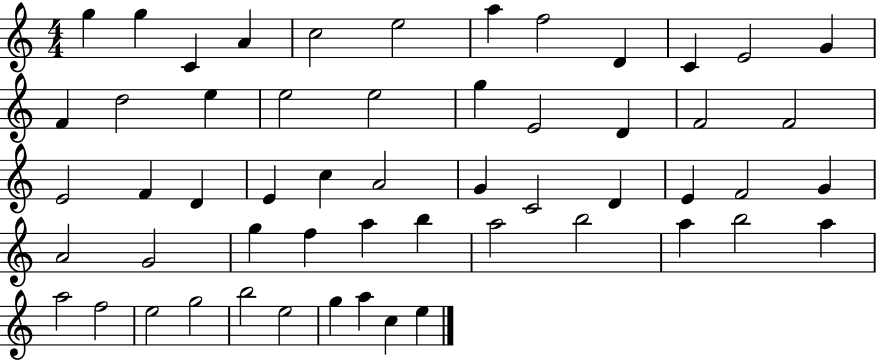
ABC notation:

X:1
T:
M:4/4
L:1/8
K:C
g2 g2 C2 A2 | c4 e4 | a2 f4 D2 | C2 E4 G2 |
F2 d4 e2 | e4 e4 | g2 E4 D2 | F4 F4 |
E4 F2 D2 | E2 c2 A4 | G2 C4 D2 | E2 F4 G2 |
A4 G4 | g2 f2 a2 b2 | a4 b4 | a2 b4 a2 |
a4 f4 | e4 g4 | b4 e4 | g2 a2 c2 e2 |]